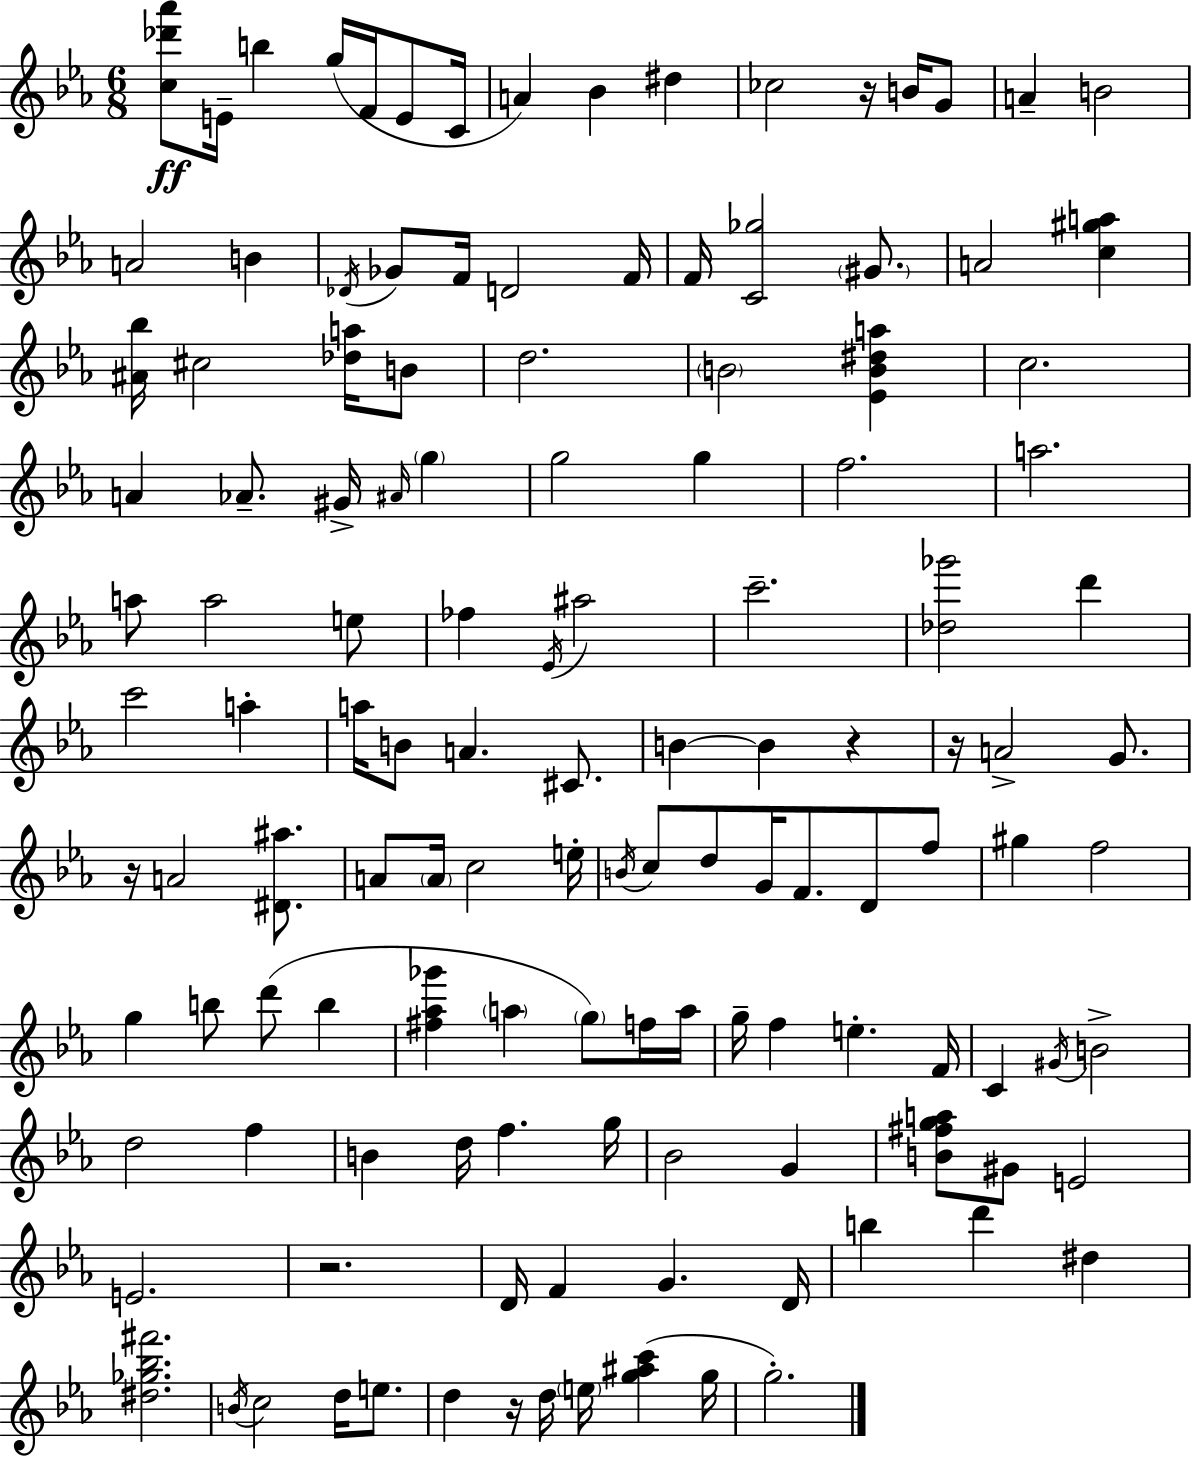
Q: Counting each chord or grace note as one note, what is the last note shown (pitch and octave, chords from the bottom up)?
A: G5